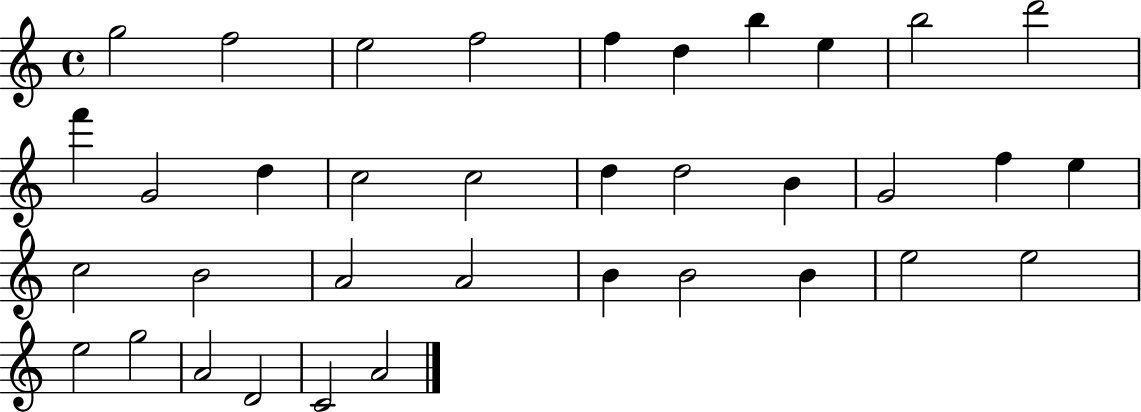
G5/h F5/h E5/h F5/h F5/q D5/q B5/q E5/q B5/h D6/h F6/q G4/h D5/q C5/h C5/h D5/q D5/h B4/q G4/h F5/q E5/q C5/h B4/h A4/h A4/h B4/q B4/h B4/q E5/h E5/h E5/h G5/h A4/h D4/h C4/h A4/h